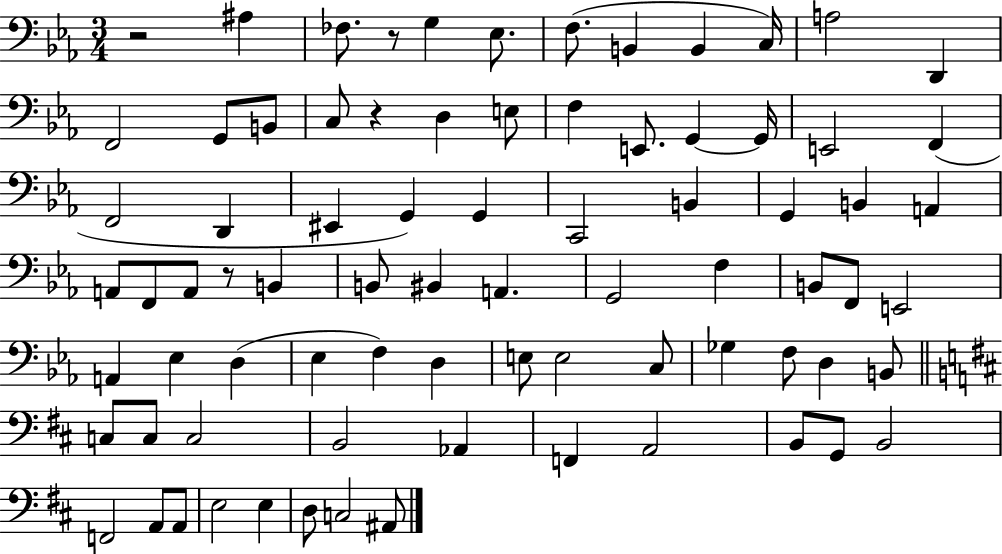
X:1
T:
M:3/4
L:1/8
K:Eb clef=bass
z4 ^A,2 | _F,3/2 z G,2 E,3/2 | (F,3/2 =B,,2 =B,,2 C,/2) | =A,4 D,,2 |
F,,4 G,, =B,, | C, z2 D,2 =E, | F,2 =E,,3/2 G,,2- G,,/2 | =E,,4 (F,,2 |
F,,4 D,,2 | ^E,,2 G,,2) G,,2 | C,,4 =B,,2 | G,,2 =B,,2 =A,,2 |
=A,, F,, =A,, z =B,,2 | =B,, ^B,,2 =A,,3 | G,,4 F,2 | =B,, F,, =E,,4 |
=A,,2 E,2 (D,2 | E,2 F,2) D,2 | =E, =E,4 C, | _G,2 F, D,2 =B,, ||
K:D clef=bass
=C, =C, =C,4 | B,,4 _A,,2 | =F,,2 A,,4 | B,, G,, B,,4 |
=F,,4 A,, A,, | E,4 E,2 | D, =C,4 ^A,, |]